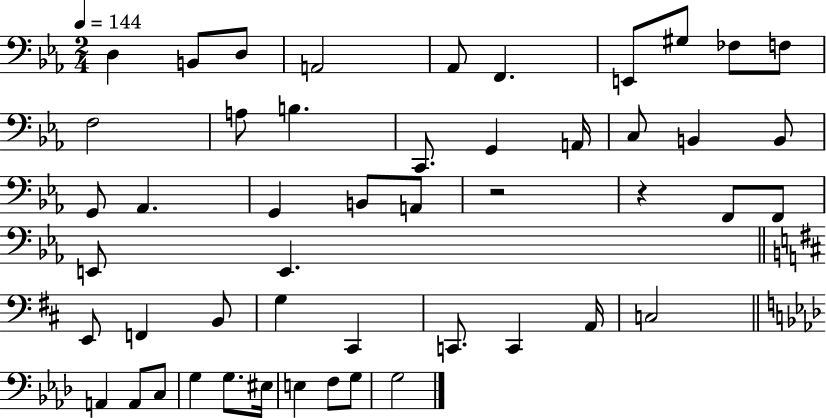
D3/q B2/e D3/e A2/h Ab2/e F2/q. E2/e G#3/e Fb3/e F3/e F3/h A3/e B3/q. C2/e. G2/q A2/s C3/e B2/q B2/e G2/e Ab2/q. G2/q B2/e A2/e R/h R/q F2/e F2/e E2/e E2/q. E2/e F2/q B2/e G3/q C#2/q C2/e. C2/q A2/s C3/h A2/q A2/e C3/e G3/q G3/e. E#3/s E3/q F3/e G3/e G3/h